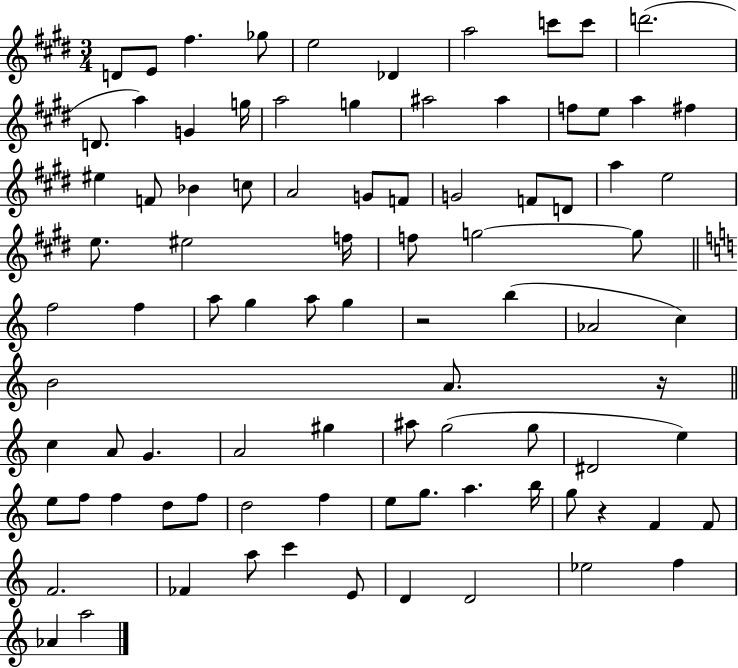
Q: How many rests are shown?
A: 3